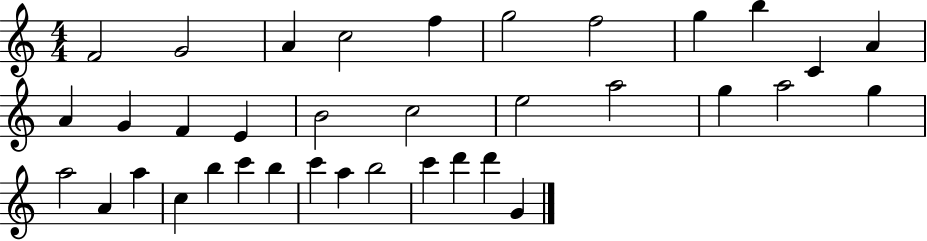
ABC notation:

X:1
T:
M:4/4
L:1/8
K:C
F4 G4 | A2 c4 f2 | g4 f4 | g2 b2 C2 A2 |
A2 G2 F2 E2 | B4 c4 | e4 a4 | g2 a4 g2 |
a4 A2 a2 | c2 b2 c'2 b2 | c'2 a2 b4 | c'2 d'2 d'2 G2 |]